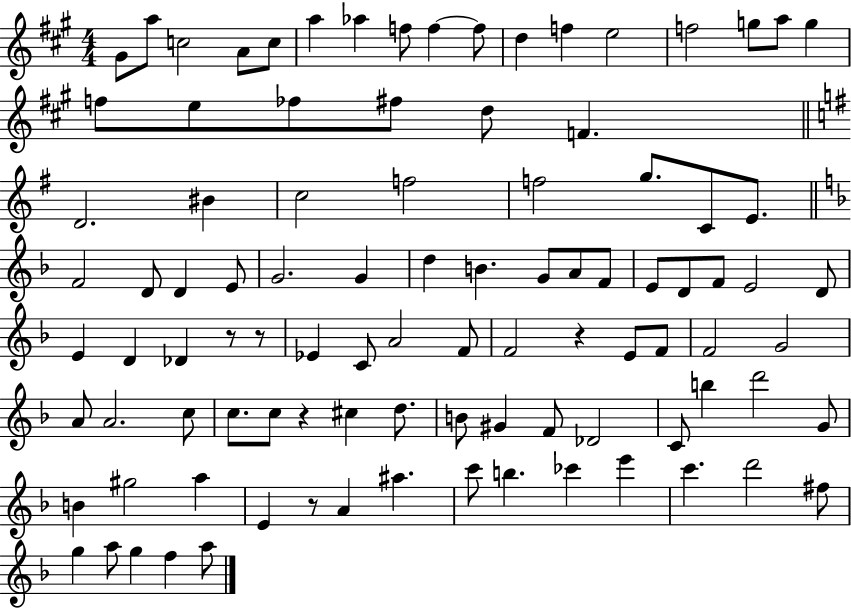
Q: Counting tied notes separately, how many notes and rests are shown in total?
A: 97